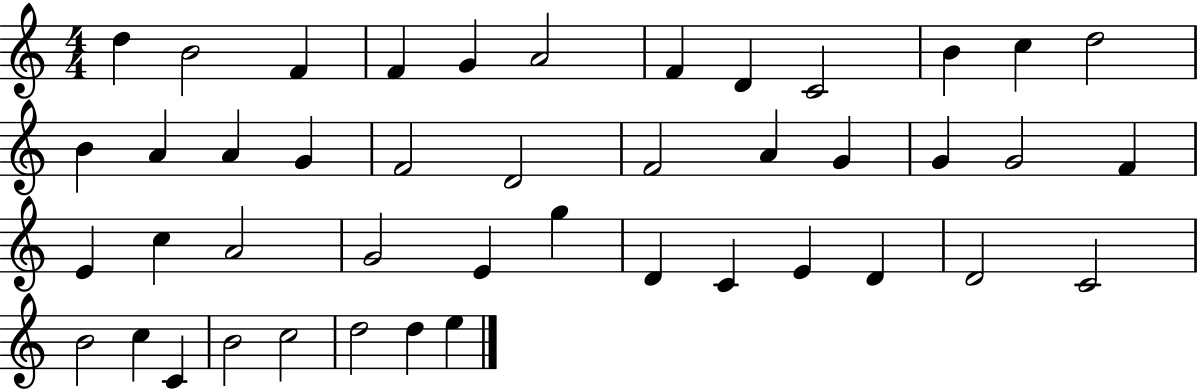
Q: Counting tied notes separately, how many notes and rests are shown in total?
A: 44